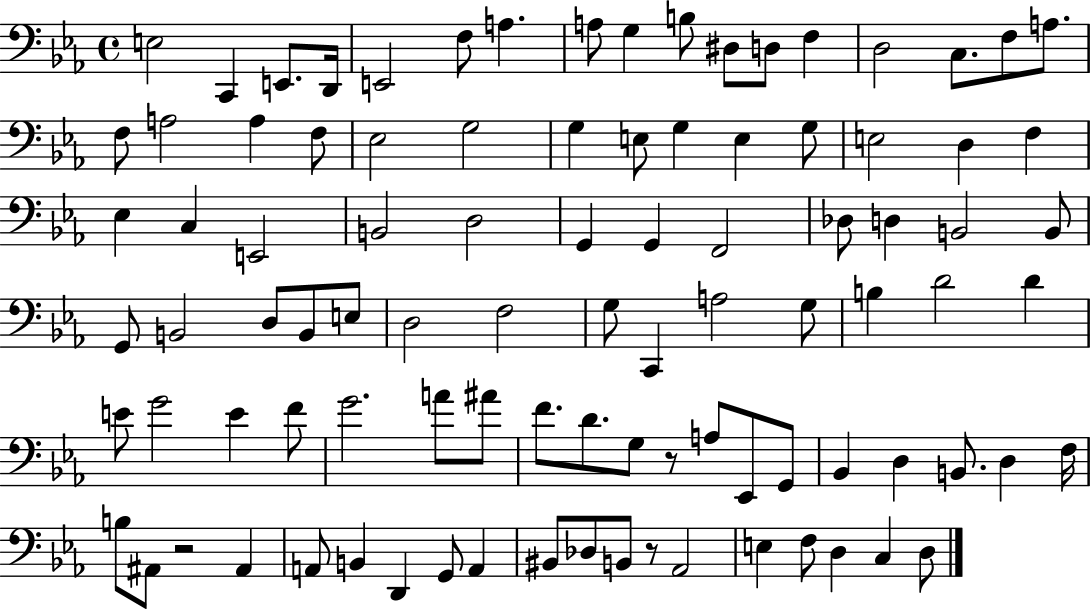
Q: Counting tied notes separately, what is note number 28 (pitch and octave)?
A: G3